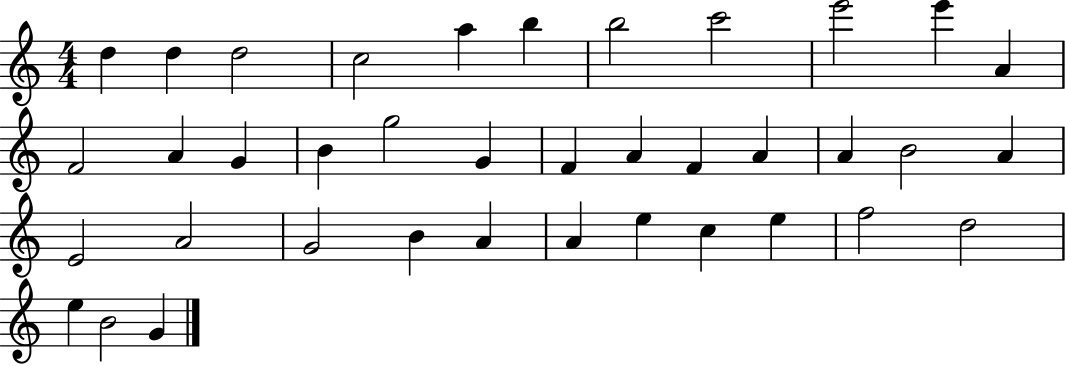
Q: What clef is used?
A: treble